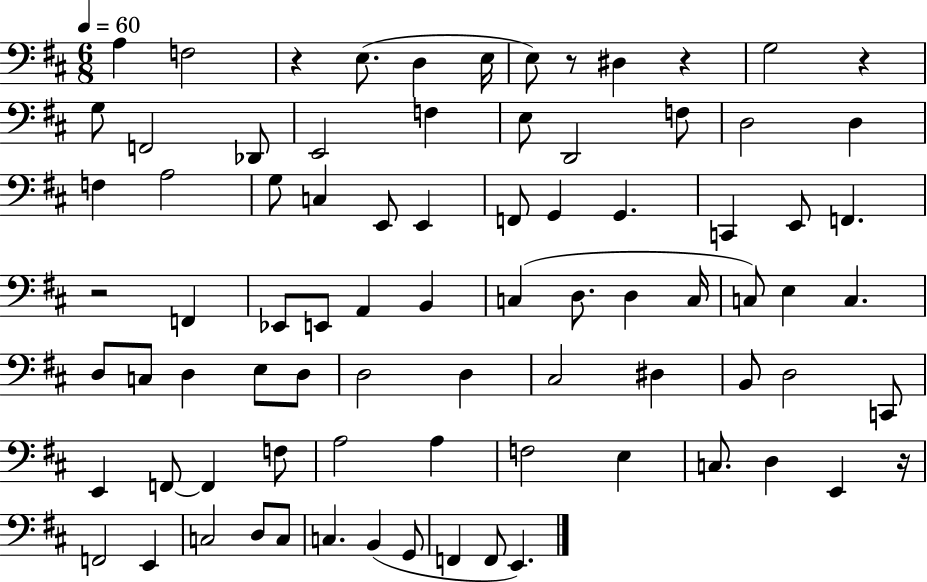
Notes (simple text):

A3/q F3/h R/q E3/e. D3/q E3/s E3/e R/e D#3/q R/q G3/h R/q G3/e F2/h Db2/e E2/h F3/q E3/e D2/h F3/e D3/h D3/q F3/q A3/h G3/e C3/q E2/e E2/q F2/e G2/q G2/q. C2/q E2/e F2/q. R/h F2/q Eb2/e E2/e A2/q B2/q C3/q D3/e. D3/q C3/s C3/e E3/q C3/q. D3/e C3/e D3/q E3/e D3/e D3/h D3/q C#3/h D#3/q B2/e D3/h C2/e E2/q F2/e F2/q F3/e A3/h A3/q F3/h E3/q C3/e. D3/q E2/q R/s F2/h E2/q C3/h D3/e C3/e C3/q. B2/q G2/e F2/q F2/e E2/q.